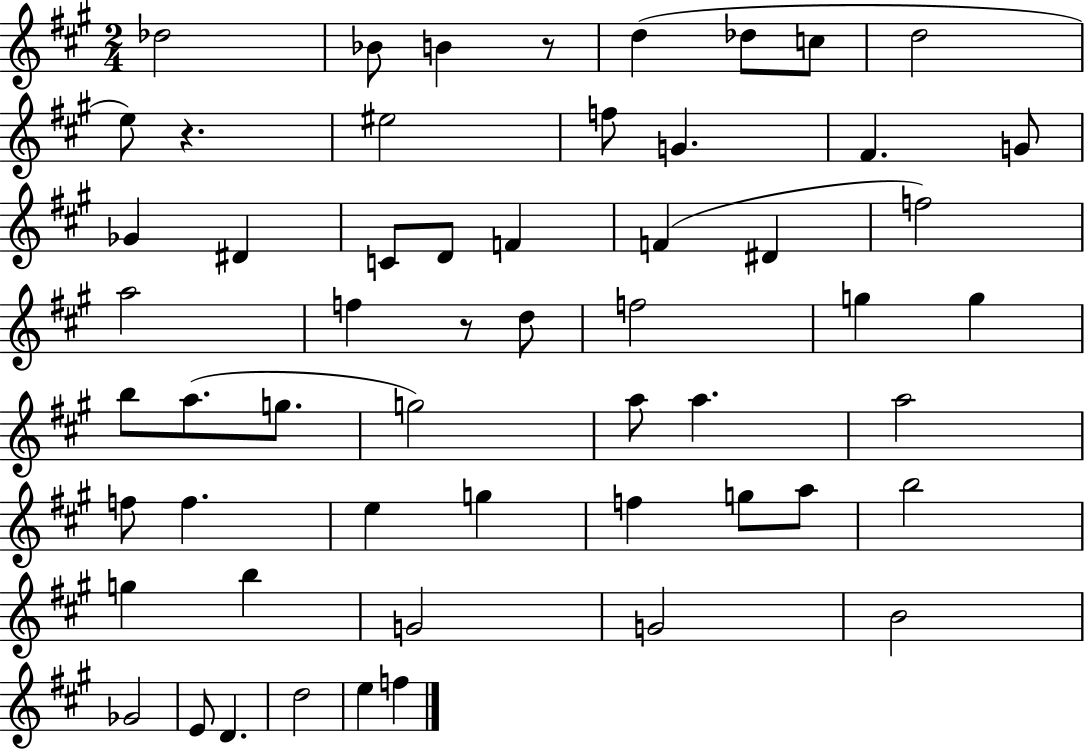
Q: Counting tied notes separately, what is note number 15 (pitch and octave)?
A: D#4